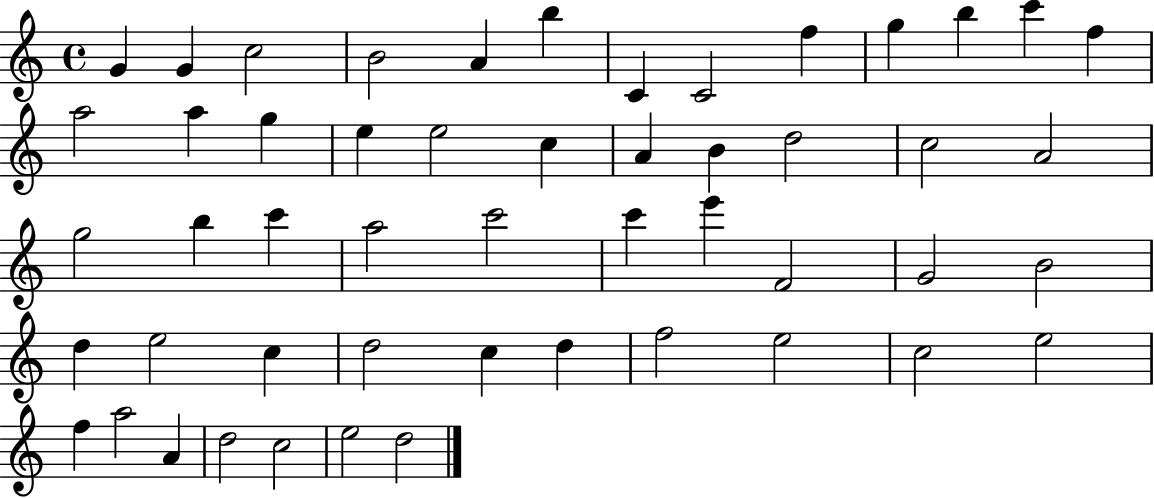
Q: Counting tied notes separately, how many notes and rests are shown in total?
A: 51